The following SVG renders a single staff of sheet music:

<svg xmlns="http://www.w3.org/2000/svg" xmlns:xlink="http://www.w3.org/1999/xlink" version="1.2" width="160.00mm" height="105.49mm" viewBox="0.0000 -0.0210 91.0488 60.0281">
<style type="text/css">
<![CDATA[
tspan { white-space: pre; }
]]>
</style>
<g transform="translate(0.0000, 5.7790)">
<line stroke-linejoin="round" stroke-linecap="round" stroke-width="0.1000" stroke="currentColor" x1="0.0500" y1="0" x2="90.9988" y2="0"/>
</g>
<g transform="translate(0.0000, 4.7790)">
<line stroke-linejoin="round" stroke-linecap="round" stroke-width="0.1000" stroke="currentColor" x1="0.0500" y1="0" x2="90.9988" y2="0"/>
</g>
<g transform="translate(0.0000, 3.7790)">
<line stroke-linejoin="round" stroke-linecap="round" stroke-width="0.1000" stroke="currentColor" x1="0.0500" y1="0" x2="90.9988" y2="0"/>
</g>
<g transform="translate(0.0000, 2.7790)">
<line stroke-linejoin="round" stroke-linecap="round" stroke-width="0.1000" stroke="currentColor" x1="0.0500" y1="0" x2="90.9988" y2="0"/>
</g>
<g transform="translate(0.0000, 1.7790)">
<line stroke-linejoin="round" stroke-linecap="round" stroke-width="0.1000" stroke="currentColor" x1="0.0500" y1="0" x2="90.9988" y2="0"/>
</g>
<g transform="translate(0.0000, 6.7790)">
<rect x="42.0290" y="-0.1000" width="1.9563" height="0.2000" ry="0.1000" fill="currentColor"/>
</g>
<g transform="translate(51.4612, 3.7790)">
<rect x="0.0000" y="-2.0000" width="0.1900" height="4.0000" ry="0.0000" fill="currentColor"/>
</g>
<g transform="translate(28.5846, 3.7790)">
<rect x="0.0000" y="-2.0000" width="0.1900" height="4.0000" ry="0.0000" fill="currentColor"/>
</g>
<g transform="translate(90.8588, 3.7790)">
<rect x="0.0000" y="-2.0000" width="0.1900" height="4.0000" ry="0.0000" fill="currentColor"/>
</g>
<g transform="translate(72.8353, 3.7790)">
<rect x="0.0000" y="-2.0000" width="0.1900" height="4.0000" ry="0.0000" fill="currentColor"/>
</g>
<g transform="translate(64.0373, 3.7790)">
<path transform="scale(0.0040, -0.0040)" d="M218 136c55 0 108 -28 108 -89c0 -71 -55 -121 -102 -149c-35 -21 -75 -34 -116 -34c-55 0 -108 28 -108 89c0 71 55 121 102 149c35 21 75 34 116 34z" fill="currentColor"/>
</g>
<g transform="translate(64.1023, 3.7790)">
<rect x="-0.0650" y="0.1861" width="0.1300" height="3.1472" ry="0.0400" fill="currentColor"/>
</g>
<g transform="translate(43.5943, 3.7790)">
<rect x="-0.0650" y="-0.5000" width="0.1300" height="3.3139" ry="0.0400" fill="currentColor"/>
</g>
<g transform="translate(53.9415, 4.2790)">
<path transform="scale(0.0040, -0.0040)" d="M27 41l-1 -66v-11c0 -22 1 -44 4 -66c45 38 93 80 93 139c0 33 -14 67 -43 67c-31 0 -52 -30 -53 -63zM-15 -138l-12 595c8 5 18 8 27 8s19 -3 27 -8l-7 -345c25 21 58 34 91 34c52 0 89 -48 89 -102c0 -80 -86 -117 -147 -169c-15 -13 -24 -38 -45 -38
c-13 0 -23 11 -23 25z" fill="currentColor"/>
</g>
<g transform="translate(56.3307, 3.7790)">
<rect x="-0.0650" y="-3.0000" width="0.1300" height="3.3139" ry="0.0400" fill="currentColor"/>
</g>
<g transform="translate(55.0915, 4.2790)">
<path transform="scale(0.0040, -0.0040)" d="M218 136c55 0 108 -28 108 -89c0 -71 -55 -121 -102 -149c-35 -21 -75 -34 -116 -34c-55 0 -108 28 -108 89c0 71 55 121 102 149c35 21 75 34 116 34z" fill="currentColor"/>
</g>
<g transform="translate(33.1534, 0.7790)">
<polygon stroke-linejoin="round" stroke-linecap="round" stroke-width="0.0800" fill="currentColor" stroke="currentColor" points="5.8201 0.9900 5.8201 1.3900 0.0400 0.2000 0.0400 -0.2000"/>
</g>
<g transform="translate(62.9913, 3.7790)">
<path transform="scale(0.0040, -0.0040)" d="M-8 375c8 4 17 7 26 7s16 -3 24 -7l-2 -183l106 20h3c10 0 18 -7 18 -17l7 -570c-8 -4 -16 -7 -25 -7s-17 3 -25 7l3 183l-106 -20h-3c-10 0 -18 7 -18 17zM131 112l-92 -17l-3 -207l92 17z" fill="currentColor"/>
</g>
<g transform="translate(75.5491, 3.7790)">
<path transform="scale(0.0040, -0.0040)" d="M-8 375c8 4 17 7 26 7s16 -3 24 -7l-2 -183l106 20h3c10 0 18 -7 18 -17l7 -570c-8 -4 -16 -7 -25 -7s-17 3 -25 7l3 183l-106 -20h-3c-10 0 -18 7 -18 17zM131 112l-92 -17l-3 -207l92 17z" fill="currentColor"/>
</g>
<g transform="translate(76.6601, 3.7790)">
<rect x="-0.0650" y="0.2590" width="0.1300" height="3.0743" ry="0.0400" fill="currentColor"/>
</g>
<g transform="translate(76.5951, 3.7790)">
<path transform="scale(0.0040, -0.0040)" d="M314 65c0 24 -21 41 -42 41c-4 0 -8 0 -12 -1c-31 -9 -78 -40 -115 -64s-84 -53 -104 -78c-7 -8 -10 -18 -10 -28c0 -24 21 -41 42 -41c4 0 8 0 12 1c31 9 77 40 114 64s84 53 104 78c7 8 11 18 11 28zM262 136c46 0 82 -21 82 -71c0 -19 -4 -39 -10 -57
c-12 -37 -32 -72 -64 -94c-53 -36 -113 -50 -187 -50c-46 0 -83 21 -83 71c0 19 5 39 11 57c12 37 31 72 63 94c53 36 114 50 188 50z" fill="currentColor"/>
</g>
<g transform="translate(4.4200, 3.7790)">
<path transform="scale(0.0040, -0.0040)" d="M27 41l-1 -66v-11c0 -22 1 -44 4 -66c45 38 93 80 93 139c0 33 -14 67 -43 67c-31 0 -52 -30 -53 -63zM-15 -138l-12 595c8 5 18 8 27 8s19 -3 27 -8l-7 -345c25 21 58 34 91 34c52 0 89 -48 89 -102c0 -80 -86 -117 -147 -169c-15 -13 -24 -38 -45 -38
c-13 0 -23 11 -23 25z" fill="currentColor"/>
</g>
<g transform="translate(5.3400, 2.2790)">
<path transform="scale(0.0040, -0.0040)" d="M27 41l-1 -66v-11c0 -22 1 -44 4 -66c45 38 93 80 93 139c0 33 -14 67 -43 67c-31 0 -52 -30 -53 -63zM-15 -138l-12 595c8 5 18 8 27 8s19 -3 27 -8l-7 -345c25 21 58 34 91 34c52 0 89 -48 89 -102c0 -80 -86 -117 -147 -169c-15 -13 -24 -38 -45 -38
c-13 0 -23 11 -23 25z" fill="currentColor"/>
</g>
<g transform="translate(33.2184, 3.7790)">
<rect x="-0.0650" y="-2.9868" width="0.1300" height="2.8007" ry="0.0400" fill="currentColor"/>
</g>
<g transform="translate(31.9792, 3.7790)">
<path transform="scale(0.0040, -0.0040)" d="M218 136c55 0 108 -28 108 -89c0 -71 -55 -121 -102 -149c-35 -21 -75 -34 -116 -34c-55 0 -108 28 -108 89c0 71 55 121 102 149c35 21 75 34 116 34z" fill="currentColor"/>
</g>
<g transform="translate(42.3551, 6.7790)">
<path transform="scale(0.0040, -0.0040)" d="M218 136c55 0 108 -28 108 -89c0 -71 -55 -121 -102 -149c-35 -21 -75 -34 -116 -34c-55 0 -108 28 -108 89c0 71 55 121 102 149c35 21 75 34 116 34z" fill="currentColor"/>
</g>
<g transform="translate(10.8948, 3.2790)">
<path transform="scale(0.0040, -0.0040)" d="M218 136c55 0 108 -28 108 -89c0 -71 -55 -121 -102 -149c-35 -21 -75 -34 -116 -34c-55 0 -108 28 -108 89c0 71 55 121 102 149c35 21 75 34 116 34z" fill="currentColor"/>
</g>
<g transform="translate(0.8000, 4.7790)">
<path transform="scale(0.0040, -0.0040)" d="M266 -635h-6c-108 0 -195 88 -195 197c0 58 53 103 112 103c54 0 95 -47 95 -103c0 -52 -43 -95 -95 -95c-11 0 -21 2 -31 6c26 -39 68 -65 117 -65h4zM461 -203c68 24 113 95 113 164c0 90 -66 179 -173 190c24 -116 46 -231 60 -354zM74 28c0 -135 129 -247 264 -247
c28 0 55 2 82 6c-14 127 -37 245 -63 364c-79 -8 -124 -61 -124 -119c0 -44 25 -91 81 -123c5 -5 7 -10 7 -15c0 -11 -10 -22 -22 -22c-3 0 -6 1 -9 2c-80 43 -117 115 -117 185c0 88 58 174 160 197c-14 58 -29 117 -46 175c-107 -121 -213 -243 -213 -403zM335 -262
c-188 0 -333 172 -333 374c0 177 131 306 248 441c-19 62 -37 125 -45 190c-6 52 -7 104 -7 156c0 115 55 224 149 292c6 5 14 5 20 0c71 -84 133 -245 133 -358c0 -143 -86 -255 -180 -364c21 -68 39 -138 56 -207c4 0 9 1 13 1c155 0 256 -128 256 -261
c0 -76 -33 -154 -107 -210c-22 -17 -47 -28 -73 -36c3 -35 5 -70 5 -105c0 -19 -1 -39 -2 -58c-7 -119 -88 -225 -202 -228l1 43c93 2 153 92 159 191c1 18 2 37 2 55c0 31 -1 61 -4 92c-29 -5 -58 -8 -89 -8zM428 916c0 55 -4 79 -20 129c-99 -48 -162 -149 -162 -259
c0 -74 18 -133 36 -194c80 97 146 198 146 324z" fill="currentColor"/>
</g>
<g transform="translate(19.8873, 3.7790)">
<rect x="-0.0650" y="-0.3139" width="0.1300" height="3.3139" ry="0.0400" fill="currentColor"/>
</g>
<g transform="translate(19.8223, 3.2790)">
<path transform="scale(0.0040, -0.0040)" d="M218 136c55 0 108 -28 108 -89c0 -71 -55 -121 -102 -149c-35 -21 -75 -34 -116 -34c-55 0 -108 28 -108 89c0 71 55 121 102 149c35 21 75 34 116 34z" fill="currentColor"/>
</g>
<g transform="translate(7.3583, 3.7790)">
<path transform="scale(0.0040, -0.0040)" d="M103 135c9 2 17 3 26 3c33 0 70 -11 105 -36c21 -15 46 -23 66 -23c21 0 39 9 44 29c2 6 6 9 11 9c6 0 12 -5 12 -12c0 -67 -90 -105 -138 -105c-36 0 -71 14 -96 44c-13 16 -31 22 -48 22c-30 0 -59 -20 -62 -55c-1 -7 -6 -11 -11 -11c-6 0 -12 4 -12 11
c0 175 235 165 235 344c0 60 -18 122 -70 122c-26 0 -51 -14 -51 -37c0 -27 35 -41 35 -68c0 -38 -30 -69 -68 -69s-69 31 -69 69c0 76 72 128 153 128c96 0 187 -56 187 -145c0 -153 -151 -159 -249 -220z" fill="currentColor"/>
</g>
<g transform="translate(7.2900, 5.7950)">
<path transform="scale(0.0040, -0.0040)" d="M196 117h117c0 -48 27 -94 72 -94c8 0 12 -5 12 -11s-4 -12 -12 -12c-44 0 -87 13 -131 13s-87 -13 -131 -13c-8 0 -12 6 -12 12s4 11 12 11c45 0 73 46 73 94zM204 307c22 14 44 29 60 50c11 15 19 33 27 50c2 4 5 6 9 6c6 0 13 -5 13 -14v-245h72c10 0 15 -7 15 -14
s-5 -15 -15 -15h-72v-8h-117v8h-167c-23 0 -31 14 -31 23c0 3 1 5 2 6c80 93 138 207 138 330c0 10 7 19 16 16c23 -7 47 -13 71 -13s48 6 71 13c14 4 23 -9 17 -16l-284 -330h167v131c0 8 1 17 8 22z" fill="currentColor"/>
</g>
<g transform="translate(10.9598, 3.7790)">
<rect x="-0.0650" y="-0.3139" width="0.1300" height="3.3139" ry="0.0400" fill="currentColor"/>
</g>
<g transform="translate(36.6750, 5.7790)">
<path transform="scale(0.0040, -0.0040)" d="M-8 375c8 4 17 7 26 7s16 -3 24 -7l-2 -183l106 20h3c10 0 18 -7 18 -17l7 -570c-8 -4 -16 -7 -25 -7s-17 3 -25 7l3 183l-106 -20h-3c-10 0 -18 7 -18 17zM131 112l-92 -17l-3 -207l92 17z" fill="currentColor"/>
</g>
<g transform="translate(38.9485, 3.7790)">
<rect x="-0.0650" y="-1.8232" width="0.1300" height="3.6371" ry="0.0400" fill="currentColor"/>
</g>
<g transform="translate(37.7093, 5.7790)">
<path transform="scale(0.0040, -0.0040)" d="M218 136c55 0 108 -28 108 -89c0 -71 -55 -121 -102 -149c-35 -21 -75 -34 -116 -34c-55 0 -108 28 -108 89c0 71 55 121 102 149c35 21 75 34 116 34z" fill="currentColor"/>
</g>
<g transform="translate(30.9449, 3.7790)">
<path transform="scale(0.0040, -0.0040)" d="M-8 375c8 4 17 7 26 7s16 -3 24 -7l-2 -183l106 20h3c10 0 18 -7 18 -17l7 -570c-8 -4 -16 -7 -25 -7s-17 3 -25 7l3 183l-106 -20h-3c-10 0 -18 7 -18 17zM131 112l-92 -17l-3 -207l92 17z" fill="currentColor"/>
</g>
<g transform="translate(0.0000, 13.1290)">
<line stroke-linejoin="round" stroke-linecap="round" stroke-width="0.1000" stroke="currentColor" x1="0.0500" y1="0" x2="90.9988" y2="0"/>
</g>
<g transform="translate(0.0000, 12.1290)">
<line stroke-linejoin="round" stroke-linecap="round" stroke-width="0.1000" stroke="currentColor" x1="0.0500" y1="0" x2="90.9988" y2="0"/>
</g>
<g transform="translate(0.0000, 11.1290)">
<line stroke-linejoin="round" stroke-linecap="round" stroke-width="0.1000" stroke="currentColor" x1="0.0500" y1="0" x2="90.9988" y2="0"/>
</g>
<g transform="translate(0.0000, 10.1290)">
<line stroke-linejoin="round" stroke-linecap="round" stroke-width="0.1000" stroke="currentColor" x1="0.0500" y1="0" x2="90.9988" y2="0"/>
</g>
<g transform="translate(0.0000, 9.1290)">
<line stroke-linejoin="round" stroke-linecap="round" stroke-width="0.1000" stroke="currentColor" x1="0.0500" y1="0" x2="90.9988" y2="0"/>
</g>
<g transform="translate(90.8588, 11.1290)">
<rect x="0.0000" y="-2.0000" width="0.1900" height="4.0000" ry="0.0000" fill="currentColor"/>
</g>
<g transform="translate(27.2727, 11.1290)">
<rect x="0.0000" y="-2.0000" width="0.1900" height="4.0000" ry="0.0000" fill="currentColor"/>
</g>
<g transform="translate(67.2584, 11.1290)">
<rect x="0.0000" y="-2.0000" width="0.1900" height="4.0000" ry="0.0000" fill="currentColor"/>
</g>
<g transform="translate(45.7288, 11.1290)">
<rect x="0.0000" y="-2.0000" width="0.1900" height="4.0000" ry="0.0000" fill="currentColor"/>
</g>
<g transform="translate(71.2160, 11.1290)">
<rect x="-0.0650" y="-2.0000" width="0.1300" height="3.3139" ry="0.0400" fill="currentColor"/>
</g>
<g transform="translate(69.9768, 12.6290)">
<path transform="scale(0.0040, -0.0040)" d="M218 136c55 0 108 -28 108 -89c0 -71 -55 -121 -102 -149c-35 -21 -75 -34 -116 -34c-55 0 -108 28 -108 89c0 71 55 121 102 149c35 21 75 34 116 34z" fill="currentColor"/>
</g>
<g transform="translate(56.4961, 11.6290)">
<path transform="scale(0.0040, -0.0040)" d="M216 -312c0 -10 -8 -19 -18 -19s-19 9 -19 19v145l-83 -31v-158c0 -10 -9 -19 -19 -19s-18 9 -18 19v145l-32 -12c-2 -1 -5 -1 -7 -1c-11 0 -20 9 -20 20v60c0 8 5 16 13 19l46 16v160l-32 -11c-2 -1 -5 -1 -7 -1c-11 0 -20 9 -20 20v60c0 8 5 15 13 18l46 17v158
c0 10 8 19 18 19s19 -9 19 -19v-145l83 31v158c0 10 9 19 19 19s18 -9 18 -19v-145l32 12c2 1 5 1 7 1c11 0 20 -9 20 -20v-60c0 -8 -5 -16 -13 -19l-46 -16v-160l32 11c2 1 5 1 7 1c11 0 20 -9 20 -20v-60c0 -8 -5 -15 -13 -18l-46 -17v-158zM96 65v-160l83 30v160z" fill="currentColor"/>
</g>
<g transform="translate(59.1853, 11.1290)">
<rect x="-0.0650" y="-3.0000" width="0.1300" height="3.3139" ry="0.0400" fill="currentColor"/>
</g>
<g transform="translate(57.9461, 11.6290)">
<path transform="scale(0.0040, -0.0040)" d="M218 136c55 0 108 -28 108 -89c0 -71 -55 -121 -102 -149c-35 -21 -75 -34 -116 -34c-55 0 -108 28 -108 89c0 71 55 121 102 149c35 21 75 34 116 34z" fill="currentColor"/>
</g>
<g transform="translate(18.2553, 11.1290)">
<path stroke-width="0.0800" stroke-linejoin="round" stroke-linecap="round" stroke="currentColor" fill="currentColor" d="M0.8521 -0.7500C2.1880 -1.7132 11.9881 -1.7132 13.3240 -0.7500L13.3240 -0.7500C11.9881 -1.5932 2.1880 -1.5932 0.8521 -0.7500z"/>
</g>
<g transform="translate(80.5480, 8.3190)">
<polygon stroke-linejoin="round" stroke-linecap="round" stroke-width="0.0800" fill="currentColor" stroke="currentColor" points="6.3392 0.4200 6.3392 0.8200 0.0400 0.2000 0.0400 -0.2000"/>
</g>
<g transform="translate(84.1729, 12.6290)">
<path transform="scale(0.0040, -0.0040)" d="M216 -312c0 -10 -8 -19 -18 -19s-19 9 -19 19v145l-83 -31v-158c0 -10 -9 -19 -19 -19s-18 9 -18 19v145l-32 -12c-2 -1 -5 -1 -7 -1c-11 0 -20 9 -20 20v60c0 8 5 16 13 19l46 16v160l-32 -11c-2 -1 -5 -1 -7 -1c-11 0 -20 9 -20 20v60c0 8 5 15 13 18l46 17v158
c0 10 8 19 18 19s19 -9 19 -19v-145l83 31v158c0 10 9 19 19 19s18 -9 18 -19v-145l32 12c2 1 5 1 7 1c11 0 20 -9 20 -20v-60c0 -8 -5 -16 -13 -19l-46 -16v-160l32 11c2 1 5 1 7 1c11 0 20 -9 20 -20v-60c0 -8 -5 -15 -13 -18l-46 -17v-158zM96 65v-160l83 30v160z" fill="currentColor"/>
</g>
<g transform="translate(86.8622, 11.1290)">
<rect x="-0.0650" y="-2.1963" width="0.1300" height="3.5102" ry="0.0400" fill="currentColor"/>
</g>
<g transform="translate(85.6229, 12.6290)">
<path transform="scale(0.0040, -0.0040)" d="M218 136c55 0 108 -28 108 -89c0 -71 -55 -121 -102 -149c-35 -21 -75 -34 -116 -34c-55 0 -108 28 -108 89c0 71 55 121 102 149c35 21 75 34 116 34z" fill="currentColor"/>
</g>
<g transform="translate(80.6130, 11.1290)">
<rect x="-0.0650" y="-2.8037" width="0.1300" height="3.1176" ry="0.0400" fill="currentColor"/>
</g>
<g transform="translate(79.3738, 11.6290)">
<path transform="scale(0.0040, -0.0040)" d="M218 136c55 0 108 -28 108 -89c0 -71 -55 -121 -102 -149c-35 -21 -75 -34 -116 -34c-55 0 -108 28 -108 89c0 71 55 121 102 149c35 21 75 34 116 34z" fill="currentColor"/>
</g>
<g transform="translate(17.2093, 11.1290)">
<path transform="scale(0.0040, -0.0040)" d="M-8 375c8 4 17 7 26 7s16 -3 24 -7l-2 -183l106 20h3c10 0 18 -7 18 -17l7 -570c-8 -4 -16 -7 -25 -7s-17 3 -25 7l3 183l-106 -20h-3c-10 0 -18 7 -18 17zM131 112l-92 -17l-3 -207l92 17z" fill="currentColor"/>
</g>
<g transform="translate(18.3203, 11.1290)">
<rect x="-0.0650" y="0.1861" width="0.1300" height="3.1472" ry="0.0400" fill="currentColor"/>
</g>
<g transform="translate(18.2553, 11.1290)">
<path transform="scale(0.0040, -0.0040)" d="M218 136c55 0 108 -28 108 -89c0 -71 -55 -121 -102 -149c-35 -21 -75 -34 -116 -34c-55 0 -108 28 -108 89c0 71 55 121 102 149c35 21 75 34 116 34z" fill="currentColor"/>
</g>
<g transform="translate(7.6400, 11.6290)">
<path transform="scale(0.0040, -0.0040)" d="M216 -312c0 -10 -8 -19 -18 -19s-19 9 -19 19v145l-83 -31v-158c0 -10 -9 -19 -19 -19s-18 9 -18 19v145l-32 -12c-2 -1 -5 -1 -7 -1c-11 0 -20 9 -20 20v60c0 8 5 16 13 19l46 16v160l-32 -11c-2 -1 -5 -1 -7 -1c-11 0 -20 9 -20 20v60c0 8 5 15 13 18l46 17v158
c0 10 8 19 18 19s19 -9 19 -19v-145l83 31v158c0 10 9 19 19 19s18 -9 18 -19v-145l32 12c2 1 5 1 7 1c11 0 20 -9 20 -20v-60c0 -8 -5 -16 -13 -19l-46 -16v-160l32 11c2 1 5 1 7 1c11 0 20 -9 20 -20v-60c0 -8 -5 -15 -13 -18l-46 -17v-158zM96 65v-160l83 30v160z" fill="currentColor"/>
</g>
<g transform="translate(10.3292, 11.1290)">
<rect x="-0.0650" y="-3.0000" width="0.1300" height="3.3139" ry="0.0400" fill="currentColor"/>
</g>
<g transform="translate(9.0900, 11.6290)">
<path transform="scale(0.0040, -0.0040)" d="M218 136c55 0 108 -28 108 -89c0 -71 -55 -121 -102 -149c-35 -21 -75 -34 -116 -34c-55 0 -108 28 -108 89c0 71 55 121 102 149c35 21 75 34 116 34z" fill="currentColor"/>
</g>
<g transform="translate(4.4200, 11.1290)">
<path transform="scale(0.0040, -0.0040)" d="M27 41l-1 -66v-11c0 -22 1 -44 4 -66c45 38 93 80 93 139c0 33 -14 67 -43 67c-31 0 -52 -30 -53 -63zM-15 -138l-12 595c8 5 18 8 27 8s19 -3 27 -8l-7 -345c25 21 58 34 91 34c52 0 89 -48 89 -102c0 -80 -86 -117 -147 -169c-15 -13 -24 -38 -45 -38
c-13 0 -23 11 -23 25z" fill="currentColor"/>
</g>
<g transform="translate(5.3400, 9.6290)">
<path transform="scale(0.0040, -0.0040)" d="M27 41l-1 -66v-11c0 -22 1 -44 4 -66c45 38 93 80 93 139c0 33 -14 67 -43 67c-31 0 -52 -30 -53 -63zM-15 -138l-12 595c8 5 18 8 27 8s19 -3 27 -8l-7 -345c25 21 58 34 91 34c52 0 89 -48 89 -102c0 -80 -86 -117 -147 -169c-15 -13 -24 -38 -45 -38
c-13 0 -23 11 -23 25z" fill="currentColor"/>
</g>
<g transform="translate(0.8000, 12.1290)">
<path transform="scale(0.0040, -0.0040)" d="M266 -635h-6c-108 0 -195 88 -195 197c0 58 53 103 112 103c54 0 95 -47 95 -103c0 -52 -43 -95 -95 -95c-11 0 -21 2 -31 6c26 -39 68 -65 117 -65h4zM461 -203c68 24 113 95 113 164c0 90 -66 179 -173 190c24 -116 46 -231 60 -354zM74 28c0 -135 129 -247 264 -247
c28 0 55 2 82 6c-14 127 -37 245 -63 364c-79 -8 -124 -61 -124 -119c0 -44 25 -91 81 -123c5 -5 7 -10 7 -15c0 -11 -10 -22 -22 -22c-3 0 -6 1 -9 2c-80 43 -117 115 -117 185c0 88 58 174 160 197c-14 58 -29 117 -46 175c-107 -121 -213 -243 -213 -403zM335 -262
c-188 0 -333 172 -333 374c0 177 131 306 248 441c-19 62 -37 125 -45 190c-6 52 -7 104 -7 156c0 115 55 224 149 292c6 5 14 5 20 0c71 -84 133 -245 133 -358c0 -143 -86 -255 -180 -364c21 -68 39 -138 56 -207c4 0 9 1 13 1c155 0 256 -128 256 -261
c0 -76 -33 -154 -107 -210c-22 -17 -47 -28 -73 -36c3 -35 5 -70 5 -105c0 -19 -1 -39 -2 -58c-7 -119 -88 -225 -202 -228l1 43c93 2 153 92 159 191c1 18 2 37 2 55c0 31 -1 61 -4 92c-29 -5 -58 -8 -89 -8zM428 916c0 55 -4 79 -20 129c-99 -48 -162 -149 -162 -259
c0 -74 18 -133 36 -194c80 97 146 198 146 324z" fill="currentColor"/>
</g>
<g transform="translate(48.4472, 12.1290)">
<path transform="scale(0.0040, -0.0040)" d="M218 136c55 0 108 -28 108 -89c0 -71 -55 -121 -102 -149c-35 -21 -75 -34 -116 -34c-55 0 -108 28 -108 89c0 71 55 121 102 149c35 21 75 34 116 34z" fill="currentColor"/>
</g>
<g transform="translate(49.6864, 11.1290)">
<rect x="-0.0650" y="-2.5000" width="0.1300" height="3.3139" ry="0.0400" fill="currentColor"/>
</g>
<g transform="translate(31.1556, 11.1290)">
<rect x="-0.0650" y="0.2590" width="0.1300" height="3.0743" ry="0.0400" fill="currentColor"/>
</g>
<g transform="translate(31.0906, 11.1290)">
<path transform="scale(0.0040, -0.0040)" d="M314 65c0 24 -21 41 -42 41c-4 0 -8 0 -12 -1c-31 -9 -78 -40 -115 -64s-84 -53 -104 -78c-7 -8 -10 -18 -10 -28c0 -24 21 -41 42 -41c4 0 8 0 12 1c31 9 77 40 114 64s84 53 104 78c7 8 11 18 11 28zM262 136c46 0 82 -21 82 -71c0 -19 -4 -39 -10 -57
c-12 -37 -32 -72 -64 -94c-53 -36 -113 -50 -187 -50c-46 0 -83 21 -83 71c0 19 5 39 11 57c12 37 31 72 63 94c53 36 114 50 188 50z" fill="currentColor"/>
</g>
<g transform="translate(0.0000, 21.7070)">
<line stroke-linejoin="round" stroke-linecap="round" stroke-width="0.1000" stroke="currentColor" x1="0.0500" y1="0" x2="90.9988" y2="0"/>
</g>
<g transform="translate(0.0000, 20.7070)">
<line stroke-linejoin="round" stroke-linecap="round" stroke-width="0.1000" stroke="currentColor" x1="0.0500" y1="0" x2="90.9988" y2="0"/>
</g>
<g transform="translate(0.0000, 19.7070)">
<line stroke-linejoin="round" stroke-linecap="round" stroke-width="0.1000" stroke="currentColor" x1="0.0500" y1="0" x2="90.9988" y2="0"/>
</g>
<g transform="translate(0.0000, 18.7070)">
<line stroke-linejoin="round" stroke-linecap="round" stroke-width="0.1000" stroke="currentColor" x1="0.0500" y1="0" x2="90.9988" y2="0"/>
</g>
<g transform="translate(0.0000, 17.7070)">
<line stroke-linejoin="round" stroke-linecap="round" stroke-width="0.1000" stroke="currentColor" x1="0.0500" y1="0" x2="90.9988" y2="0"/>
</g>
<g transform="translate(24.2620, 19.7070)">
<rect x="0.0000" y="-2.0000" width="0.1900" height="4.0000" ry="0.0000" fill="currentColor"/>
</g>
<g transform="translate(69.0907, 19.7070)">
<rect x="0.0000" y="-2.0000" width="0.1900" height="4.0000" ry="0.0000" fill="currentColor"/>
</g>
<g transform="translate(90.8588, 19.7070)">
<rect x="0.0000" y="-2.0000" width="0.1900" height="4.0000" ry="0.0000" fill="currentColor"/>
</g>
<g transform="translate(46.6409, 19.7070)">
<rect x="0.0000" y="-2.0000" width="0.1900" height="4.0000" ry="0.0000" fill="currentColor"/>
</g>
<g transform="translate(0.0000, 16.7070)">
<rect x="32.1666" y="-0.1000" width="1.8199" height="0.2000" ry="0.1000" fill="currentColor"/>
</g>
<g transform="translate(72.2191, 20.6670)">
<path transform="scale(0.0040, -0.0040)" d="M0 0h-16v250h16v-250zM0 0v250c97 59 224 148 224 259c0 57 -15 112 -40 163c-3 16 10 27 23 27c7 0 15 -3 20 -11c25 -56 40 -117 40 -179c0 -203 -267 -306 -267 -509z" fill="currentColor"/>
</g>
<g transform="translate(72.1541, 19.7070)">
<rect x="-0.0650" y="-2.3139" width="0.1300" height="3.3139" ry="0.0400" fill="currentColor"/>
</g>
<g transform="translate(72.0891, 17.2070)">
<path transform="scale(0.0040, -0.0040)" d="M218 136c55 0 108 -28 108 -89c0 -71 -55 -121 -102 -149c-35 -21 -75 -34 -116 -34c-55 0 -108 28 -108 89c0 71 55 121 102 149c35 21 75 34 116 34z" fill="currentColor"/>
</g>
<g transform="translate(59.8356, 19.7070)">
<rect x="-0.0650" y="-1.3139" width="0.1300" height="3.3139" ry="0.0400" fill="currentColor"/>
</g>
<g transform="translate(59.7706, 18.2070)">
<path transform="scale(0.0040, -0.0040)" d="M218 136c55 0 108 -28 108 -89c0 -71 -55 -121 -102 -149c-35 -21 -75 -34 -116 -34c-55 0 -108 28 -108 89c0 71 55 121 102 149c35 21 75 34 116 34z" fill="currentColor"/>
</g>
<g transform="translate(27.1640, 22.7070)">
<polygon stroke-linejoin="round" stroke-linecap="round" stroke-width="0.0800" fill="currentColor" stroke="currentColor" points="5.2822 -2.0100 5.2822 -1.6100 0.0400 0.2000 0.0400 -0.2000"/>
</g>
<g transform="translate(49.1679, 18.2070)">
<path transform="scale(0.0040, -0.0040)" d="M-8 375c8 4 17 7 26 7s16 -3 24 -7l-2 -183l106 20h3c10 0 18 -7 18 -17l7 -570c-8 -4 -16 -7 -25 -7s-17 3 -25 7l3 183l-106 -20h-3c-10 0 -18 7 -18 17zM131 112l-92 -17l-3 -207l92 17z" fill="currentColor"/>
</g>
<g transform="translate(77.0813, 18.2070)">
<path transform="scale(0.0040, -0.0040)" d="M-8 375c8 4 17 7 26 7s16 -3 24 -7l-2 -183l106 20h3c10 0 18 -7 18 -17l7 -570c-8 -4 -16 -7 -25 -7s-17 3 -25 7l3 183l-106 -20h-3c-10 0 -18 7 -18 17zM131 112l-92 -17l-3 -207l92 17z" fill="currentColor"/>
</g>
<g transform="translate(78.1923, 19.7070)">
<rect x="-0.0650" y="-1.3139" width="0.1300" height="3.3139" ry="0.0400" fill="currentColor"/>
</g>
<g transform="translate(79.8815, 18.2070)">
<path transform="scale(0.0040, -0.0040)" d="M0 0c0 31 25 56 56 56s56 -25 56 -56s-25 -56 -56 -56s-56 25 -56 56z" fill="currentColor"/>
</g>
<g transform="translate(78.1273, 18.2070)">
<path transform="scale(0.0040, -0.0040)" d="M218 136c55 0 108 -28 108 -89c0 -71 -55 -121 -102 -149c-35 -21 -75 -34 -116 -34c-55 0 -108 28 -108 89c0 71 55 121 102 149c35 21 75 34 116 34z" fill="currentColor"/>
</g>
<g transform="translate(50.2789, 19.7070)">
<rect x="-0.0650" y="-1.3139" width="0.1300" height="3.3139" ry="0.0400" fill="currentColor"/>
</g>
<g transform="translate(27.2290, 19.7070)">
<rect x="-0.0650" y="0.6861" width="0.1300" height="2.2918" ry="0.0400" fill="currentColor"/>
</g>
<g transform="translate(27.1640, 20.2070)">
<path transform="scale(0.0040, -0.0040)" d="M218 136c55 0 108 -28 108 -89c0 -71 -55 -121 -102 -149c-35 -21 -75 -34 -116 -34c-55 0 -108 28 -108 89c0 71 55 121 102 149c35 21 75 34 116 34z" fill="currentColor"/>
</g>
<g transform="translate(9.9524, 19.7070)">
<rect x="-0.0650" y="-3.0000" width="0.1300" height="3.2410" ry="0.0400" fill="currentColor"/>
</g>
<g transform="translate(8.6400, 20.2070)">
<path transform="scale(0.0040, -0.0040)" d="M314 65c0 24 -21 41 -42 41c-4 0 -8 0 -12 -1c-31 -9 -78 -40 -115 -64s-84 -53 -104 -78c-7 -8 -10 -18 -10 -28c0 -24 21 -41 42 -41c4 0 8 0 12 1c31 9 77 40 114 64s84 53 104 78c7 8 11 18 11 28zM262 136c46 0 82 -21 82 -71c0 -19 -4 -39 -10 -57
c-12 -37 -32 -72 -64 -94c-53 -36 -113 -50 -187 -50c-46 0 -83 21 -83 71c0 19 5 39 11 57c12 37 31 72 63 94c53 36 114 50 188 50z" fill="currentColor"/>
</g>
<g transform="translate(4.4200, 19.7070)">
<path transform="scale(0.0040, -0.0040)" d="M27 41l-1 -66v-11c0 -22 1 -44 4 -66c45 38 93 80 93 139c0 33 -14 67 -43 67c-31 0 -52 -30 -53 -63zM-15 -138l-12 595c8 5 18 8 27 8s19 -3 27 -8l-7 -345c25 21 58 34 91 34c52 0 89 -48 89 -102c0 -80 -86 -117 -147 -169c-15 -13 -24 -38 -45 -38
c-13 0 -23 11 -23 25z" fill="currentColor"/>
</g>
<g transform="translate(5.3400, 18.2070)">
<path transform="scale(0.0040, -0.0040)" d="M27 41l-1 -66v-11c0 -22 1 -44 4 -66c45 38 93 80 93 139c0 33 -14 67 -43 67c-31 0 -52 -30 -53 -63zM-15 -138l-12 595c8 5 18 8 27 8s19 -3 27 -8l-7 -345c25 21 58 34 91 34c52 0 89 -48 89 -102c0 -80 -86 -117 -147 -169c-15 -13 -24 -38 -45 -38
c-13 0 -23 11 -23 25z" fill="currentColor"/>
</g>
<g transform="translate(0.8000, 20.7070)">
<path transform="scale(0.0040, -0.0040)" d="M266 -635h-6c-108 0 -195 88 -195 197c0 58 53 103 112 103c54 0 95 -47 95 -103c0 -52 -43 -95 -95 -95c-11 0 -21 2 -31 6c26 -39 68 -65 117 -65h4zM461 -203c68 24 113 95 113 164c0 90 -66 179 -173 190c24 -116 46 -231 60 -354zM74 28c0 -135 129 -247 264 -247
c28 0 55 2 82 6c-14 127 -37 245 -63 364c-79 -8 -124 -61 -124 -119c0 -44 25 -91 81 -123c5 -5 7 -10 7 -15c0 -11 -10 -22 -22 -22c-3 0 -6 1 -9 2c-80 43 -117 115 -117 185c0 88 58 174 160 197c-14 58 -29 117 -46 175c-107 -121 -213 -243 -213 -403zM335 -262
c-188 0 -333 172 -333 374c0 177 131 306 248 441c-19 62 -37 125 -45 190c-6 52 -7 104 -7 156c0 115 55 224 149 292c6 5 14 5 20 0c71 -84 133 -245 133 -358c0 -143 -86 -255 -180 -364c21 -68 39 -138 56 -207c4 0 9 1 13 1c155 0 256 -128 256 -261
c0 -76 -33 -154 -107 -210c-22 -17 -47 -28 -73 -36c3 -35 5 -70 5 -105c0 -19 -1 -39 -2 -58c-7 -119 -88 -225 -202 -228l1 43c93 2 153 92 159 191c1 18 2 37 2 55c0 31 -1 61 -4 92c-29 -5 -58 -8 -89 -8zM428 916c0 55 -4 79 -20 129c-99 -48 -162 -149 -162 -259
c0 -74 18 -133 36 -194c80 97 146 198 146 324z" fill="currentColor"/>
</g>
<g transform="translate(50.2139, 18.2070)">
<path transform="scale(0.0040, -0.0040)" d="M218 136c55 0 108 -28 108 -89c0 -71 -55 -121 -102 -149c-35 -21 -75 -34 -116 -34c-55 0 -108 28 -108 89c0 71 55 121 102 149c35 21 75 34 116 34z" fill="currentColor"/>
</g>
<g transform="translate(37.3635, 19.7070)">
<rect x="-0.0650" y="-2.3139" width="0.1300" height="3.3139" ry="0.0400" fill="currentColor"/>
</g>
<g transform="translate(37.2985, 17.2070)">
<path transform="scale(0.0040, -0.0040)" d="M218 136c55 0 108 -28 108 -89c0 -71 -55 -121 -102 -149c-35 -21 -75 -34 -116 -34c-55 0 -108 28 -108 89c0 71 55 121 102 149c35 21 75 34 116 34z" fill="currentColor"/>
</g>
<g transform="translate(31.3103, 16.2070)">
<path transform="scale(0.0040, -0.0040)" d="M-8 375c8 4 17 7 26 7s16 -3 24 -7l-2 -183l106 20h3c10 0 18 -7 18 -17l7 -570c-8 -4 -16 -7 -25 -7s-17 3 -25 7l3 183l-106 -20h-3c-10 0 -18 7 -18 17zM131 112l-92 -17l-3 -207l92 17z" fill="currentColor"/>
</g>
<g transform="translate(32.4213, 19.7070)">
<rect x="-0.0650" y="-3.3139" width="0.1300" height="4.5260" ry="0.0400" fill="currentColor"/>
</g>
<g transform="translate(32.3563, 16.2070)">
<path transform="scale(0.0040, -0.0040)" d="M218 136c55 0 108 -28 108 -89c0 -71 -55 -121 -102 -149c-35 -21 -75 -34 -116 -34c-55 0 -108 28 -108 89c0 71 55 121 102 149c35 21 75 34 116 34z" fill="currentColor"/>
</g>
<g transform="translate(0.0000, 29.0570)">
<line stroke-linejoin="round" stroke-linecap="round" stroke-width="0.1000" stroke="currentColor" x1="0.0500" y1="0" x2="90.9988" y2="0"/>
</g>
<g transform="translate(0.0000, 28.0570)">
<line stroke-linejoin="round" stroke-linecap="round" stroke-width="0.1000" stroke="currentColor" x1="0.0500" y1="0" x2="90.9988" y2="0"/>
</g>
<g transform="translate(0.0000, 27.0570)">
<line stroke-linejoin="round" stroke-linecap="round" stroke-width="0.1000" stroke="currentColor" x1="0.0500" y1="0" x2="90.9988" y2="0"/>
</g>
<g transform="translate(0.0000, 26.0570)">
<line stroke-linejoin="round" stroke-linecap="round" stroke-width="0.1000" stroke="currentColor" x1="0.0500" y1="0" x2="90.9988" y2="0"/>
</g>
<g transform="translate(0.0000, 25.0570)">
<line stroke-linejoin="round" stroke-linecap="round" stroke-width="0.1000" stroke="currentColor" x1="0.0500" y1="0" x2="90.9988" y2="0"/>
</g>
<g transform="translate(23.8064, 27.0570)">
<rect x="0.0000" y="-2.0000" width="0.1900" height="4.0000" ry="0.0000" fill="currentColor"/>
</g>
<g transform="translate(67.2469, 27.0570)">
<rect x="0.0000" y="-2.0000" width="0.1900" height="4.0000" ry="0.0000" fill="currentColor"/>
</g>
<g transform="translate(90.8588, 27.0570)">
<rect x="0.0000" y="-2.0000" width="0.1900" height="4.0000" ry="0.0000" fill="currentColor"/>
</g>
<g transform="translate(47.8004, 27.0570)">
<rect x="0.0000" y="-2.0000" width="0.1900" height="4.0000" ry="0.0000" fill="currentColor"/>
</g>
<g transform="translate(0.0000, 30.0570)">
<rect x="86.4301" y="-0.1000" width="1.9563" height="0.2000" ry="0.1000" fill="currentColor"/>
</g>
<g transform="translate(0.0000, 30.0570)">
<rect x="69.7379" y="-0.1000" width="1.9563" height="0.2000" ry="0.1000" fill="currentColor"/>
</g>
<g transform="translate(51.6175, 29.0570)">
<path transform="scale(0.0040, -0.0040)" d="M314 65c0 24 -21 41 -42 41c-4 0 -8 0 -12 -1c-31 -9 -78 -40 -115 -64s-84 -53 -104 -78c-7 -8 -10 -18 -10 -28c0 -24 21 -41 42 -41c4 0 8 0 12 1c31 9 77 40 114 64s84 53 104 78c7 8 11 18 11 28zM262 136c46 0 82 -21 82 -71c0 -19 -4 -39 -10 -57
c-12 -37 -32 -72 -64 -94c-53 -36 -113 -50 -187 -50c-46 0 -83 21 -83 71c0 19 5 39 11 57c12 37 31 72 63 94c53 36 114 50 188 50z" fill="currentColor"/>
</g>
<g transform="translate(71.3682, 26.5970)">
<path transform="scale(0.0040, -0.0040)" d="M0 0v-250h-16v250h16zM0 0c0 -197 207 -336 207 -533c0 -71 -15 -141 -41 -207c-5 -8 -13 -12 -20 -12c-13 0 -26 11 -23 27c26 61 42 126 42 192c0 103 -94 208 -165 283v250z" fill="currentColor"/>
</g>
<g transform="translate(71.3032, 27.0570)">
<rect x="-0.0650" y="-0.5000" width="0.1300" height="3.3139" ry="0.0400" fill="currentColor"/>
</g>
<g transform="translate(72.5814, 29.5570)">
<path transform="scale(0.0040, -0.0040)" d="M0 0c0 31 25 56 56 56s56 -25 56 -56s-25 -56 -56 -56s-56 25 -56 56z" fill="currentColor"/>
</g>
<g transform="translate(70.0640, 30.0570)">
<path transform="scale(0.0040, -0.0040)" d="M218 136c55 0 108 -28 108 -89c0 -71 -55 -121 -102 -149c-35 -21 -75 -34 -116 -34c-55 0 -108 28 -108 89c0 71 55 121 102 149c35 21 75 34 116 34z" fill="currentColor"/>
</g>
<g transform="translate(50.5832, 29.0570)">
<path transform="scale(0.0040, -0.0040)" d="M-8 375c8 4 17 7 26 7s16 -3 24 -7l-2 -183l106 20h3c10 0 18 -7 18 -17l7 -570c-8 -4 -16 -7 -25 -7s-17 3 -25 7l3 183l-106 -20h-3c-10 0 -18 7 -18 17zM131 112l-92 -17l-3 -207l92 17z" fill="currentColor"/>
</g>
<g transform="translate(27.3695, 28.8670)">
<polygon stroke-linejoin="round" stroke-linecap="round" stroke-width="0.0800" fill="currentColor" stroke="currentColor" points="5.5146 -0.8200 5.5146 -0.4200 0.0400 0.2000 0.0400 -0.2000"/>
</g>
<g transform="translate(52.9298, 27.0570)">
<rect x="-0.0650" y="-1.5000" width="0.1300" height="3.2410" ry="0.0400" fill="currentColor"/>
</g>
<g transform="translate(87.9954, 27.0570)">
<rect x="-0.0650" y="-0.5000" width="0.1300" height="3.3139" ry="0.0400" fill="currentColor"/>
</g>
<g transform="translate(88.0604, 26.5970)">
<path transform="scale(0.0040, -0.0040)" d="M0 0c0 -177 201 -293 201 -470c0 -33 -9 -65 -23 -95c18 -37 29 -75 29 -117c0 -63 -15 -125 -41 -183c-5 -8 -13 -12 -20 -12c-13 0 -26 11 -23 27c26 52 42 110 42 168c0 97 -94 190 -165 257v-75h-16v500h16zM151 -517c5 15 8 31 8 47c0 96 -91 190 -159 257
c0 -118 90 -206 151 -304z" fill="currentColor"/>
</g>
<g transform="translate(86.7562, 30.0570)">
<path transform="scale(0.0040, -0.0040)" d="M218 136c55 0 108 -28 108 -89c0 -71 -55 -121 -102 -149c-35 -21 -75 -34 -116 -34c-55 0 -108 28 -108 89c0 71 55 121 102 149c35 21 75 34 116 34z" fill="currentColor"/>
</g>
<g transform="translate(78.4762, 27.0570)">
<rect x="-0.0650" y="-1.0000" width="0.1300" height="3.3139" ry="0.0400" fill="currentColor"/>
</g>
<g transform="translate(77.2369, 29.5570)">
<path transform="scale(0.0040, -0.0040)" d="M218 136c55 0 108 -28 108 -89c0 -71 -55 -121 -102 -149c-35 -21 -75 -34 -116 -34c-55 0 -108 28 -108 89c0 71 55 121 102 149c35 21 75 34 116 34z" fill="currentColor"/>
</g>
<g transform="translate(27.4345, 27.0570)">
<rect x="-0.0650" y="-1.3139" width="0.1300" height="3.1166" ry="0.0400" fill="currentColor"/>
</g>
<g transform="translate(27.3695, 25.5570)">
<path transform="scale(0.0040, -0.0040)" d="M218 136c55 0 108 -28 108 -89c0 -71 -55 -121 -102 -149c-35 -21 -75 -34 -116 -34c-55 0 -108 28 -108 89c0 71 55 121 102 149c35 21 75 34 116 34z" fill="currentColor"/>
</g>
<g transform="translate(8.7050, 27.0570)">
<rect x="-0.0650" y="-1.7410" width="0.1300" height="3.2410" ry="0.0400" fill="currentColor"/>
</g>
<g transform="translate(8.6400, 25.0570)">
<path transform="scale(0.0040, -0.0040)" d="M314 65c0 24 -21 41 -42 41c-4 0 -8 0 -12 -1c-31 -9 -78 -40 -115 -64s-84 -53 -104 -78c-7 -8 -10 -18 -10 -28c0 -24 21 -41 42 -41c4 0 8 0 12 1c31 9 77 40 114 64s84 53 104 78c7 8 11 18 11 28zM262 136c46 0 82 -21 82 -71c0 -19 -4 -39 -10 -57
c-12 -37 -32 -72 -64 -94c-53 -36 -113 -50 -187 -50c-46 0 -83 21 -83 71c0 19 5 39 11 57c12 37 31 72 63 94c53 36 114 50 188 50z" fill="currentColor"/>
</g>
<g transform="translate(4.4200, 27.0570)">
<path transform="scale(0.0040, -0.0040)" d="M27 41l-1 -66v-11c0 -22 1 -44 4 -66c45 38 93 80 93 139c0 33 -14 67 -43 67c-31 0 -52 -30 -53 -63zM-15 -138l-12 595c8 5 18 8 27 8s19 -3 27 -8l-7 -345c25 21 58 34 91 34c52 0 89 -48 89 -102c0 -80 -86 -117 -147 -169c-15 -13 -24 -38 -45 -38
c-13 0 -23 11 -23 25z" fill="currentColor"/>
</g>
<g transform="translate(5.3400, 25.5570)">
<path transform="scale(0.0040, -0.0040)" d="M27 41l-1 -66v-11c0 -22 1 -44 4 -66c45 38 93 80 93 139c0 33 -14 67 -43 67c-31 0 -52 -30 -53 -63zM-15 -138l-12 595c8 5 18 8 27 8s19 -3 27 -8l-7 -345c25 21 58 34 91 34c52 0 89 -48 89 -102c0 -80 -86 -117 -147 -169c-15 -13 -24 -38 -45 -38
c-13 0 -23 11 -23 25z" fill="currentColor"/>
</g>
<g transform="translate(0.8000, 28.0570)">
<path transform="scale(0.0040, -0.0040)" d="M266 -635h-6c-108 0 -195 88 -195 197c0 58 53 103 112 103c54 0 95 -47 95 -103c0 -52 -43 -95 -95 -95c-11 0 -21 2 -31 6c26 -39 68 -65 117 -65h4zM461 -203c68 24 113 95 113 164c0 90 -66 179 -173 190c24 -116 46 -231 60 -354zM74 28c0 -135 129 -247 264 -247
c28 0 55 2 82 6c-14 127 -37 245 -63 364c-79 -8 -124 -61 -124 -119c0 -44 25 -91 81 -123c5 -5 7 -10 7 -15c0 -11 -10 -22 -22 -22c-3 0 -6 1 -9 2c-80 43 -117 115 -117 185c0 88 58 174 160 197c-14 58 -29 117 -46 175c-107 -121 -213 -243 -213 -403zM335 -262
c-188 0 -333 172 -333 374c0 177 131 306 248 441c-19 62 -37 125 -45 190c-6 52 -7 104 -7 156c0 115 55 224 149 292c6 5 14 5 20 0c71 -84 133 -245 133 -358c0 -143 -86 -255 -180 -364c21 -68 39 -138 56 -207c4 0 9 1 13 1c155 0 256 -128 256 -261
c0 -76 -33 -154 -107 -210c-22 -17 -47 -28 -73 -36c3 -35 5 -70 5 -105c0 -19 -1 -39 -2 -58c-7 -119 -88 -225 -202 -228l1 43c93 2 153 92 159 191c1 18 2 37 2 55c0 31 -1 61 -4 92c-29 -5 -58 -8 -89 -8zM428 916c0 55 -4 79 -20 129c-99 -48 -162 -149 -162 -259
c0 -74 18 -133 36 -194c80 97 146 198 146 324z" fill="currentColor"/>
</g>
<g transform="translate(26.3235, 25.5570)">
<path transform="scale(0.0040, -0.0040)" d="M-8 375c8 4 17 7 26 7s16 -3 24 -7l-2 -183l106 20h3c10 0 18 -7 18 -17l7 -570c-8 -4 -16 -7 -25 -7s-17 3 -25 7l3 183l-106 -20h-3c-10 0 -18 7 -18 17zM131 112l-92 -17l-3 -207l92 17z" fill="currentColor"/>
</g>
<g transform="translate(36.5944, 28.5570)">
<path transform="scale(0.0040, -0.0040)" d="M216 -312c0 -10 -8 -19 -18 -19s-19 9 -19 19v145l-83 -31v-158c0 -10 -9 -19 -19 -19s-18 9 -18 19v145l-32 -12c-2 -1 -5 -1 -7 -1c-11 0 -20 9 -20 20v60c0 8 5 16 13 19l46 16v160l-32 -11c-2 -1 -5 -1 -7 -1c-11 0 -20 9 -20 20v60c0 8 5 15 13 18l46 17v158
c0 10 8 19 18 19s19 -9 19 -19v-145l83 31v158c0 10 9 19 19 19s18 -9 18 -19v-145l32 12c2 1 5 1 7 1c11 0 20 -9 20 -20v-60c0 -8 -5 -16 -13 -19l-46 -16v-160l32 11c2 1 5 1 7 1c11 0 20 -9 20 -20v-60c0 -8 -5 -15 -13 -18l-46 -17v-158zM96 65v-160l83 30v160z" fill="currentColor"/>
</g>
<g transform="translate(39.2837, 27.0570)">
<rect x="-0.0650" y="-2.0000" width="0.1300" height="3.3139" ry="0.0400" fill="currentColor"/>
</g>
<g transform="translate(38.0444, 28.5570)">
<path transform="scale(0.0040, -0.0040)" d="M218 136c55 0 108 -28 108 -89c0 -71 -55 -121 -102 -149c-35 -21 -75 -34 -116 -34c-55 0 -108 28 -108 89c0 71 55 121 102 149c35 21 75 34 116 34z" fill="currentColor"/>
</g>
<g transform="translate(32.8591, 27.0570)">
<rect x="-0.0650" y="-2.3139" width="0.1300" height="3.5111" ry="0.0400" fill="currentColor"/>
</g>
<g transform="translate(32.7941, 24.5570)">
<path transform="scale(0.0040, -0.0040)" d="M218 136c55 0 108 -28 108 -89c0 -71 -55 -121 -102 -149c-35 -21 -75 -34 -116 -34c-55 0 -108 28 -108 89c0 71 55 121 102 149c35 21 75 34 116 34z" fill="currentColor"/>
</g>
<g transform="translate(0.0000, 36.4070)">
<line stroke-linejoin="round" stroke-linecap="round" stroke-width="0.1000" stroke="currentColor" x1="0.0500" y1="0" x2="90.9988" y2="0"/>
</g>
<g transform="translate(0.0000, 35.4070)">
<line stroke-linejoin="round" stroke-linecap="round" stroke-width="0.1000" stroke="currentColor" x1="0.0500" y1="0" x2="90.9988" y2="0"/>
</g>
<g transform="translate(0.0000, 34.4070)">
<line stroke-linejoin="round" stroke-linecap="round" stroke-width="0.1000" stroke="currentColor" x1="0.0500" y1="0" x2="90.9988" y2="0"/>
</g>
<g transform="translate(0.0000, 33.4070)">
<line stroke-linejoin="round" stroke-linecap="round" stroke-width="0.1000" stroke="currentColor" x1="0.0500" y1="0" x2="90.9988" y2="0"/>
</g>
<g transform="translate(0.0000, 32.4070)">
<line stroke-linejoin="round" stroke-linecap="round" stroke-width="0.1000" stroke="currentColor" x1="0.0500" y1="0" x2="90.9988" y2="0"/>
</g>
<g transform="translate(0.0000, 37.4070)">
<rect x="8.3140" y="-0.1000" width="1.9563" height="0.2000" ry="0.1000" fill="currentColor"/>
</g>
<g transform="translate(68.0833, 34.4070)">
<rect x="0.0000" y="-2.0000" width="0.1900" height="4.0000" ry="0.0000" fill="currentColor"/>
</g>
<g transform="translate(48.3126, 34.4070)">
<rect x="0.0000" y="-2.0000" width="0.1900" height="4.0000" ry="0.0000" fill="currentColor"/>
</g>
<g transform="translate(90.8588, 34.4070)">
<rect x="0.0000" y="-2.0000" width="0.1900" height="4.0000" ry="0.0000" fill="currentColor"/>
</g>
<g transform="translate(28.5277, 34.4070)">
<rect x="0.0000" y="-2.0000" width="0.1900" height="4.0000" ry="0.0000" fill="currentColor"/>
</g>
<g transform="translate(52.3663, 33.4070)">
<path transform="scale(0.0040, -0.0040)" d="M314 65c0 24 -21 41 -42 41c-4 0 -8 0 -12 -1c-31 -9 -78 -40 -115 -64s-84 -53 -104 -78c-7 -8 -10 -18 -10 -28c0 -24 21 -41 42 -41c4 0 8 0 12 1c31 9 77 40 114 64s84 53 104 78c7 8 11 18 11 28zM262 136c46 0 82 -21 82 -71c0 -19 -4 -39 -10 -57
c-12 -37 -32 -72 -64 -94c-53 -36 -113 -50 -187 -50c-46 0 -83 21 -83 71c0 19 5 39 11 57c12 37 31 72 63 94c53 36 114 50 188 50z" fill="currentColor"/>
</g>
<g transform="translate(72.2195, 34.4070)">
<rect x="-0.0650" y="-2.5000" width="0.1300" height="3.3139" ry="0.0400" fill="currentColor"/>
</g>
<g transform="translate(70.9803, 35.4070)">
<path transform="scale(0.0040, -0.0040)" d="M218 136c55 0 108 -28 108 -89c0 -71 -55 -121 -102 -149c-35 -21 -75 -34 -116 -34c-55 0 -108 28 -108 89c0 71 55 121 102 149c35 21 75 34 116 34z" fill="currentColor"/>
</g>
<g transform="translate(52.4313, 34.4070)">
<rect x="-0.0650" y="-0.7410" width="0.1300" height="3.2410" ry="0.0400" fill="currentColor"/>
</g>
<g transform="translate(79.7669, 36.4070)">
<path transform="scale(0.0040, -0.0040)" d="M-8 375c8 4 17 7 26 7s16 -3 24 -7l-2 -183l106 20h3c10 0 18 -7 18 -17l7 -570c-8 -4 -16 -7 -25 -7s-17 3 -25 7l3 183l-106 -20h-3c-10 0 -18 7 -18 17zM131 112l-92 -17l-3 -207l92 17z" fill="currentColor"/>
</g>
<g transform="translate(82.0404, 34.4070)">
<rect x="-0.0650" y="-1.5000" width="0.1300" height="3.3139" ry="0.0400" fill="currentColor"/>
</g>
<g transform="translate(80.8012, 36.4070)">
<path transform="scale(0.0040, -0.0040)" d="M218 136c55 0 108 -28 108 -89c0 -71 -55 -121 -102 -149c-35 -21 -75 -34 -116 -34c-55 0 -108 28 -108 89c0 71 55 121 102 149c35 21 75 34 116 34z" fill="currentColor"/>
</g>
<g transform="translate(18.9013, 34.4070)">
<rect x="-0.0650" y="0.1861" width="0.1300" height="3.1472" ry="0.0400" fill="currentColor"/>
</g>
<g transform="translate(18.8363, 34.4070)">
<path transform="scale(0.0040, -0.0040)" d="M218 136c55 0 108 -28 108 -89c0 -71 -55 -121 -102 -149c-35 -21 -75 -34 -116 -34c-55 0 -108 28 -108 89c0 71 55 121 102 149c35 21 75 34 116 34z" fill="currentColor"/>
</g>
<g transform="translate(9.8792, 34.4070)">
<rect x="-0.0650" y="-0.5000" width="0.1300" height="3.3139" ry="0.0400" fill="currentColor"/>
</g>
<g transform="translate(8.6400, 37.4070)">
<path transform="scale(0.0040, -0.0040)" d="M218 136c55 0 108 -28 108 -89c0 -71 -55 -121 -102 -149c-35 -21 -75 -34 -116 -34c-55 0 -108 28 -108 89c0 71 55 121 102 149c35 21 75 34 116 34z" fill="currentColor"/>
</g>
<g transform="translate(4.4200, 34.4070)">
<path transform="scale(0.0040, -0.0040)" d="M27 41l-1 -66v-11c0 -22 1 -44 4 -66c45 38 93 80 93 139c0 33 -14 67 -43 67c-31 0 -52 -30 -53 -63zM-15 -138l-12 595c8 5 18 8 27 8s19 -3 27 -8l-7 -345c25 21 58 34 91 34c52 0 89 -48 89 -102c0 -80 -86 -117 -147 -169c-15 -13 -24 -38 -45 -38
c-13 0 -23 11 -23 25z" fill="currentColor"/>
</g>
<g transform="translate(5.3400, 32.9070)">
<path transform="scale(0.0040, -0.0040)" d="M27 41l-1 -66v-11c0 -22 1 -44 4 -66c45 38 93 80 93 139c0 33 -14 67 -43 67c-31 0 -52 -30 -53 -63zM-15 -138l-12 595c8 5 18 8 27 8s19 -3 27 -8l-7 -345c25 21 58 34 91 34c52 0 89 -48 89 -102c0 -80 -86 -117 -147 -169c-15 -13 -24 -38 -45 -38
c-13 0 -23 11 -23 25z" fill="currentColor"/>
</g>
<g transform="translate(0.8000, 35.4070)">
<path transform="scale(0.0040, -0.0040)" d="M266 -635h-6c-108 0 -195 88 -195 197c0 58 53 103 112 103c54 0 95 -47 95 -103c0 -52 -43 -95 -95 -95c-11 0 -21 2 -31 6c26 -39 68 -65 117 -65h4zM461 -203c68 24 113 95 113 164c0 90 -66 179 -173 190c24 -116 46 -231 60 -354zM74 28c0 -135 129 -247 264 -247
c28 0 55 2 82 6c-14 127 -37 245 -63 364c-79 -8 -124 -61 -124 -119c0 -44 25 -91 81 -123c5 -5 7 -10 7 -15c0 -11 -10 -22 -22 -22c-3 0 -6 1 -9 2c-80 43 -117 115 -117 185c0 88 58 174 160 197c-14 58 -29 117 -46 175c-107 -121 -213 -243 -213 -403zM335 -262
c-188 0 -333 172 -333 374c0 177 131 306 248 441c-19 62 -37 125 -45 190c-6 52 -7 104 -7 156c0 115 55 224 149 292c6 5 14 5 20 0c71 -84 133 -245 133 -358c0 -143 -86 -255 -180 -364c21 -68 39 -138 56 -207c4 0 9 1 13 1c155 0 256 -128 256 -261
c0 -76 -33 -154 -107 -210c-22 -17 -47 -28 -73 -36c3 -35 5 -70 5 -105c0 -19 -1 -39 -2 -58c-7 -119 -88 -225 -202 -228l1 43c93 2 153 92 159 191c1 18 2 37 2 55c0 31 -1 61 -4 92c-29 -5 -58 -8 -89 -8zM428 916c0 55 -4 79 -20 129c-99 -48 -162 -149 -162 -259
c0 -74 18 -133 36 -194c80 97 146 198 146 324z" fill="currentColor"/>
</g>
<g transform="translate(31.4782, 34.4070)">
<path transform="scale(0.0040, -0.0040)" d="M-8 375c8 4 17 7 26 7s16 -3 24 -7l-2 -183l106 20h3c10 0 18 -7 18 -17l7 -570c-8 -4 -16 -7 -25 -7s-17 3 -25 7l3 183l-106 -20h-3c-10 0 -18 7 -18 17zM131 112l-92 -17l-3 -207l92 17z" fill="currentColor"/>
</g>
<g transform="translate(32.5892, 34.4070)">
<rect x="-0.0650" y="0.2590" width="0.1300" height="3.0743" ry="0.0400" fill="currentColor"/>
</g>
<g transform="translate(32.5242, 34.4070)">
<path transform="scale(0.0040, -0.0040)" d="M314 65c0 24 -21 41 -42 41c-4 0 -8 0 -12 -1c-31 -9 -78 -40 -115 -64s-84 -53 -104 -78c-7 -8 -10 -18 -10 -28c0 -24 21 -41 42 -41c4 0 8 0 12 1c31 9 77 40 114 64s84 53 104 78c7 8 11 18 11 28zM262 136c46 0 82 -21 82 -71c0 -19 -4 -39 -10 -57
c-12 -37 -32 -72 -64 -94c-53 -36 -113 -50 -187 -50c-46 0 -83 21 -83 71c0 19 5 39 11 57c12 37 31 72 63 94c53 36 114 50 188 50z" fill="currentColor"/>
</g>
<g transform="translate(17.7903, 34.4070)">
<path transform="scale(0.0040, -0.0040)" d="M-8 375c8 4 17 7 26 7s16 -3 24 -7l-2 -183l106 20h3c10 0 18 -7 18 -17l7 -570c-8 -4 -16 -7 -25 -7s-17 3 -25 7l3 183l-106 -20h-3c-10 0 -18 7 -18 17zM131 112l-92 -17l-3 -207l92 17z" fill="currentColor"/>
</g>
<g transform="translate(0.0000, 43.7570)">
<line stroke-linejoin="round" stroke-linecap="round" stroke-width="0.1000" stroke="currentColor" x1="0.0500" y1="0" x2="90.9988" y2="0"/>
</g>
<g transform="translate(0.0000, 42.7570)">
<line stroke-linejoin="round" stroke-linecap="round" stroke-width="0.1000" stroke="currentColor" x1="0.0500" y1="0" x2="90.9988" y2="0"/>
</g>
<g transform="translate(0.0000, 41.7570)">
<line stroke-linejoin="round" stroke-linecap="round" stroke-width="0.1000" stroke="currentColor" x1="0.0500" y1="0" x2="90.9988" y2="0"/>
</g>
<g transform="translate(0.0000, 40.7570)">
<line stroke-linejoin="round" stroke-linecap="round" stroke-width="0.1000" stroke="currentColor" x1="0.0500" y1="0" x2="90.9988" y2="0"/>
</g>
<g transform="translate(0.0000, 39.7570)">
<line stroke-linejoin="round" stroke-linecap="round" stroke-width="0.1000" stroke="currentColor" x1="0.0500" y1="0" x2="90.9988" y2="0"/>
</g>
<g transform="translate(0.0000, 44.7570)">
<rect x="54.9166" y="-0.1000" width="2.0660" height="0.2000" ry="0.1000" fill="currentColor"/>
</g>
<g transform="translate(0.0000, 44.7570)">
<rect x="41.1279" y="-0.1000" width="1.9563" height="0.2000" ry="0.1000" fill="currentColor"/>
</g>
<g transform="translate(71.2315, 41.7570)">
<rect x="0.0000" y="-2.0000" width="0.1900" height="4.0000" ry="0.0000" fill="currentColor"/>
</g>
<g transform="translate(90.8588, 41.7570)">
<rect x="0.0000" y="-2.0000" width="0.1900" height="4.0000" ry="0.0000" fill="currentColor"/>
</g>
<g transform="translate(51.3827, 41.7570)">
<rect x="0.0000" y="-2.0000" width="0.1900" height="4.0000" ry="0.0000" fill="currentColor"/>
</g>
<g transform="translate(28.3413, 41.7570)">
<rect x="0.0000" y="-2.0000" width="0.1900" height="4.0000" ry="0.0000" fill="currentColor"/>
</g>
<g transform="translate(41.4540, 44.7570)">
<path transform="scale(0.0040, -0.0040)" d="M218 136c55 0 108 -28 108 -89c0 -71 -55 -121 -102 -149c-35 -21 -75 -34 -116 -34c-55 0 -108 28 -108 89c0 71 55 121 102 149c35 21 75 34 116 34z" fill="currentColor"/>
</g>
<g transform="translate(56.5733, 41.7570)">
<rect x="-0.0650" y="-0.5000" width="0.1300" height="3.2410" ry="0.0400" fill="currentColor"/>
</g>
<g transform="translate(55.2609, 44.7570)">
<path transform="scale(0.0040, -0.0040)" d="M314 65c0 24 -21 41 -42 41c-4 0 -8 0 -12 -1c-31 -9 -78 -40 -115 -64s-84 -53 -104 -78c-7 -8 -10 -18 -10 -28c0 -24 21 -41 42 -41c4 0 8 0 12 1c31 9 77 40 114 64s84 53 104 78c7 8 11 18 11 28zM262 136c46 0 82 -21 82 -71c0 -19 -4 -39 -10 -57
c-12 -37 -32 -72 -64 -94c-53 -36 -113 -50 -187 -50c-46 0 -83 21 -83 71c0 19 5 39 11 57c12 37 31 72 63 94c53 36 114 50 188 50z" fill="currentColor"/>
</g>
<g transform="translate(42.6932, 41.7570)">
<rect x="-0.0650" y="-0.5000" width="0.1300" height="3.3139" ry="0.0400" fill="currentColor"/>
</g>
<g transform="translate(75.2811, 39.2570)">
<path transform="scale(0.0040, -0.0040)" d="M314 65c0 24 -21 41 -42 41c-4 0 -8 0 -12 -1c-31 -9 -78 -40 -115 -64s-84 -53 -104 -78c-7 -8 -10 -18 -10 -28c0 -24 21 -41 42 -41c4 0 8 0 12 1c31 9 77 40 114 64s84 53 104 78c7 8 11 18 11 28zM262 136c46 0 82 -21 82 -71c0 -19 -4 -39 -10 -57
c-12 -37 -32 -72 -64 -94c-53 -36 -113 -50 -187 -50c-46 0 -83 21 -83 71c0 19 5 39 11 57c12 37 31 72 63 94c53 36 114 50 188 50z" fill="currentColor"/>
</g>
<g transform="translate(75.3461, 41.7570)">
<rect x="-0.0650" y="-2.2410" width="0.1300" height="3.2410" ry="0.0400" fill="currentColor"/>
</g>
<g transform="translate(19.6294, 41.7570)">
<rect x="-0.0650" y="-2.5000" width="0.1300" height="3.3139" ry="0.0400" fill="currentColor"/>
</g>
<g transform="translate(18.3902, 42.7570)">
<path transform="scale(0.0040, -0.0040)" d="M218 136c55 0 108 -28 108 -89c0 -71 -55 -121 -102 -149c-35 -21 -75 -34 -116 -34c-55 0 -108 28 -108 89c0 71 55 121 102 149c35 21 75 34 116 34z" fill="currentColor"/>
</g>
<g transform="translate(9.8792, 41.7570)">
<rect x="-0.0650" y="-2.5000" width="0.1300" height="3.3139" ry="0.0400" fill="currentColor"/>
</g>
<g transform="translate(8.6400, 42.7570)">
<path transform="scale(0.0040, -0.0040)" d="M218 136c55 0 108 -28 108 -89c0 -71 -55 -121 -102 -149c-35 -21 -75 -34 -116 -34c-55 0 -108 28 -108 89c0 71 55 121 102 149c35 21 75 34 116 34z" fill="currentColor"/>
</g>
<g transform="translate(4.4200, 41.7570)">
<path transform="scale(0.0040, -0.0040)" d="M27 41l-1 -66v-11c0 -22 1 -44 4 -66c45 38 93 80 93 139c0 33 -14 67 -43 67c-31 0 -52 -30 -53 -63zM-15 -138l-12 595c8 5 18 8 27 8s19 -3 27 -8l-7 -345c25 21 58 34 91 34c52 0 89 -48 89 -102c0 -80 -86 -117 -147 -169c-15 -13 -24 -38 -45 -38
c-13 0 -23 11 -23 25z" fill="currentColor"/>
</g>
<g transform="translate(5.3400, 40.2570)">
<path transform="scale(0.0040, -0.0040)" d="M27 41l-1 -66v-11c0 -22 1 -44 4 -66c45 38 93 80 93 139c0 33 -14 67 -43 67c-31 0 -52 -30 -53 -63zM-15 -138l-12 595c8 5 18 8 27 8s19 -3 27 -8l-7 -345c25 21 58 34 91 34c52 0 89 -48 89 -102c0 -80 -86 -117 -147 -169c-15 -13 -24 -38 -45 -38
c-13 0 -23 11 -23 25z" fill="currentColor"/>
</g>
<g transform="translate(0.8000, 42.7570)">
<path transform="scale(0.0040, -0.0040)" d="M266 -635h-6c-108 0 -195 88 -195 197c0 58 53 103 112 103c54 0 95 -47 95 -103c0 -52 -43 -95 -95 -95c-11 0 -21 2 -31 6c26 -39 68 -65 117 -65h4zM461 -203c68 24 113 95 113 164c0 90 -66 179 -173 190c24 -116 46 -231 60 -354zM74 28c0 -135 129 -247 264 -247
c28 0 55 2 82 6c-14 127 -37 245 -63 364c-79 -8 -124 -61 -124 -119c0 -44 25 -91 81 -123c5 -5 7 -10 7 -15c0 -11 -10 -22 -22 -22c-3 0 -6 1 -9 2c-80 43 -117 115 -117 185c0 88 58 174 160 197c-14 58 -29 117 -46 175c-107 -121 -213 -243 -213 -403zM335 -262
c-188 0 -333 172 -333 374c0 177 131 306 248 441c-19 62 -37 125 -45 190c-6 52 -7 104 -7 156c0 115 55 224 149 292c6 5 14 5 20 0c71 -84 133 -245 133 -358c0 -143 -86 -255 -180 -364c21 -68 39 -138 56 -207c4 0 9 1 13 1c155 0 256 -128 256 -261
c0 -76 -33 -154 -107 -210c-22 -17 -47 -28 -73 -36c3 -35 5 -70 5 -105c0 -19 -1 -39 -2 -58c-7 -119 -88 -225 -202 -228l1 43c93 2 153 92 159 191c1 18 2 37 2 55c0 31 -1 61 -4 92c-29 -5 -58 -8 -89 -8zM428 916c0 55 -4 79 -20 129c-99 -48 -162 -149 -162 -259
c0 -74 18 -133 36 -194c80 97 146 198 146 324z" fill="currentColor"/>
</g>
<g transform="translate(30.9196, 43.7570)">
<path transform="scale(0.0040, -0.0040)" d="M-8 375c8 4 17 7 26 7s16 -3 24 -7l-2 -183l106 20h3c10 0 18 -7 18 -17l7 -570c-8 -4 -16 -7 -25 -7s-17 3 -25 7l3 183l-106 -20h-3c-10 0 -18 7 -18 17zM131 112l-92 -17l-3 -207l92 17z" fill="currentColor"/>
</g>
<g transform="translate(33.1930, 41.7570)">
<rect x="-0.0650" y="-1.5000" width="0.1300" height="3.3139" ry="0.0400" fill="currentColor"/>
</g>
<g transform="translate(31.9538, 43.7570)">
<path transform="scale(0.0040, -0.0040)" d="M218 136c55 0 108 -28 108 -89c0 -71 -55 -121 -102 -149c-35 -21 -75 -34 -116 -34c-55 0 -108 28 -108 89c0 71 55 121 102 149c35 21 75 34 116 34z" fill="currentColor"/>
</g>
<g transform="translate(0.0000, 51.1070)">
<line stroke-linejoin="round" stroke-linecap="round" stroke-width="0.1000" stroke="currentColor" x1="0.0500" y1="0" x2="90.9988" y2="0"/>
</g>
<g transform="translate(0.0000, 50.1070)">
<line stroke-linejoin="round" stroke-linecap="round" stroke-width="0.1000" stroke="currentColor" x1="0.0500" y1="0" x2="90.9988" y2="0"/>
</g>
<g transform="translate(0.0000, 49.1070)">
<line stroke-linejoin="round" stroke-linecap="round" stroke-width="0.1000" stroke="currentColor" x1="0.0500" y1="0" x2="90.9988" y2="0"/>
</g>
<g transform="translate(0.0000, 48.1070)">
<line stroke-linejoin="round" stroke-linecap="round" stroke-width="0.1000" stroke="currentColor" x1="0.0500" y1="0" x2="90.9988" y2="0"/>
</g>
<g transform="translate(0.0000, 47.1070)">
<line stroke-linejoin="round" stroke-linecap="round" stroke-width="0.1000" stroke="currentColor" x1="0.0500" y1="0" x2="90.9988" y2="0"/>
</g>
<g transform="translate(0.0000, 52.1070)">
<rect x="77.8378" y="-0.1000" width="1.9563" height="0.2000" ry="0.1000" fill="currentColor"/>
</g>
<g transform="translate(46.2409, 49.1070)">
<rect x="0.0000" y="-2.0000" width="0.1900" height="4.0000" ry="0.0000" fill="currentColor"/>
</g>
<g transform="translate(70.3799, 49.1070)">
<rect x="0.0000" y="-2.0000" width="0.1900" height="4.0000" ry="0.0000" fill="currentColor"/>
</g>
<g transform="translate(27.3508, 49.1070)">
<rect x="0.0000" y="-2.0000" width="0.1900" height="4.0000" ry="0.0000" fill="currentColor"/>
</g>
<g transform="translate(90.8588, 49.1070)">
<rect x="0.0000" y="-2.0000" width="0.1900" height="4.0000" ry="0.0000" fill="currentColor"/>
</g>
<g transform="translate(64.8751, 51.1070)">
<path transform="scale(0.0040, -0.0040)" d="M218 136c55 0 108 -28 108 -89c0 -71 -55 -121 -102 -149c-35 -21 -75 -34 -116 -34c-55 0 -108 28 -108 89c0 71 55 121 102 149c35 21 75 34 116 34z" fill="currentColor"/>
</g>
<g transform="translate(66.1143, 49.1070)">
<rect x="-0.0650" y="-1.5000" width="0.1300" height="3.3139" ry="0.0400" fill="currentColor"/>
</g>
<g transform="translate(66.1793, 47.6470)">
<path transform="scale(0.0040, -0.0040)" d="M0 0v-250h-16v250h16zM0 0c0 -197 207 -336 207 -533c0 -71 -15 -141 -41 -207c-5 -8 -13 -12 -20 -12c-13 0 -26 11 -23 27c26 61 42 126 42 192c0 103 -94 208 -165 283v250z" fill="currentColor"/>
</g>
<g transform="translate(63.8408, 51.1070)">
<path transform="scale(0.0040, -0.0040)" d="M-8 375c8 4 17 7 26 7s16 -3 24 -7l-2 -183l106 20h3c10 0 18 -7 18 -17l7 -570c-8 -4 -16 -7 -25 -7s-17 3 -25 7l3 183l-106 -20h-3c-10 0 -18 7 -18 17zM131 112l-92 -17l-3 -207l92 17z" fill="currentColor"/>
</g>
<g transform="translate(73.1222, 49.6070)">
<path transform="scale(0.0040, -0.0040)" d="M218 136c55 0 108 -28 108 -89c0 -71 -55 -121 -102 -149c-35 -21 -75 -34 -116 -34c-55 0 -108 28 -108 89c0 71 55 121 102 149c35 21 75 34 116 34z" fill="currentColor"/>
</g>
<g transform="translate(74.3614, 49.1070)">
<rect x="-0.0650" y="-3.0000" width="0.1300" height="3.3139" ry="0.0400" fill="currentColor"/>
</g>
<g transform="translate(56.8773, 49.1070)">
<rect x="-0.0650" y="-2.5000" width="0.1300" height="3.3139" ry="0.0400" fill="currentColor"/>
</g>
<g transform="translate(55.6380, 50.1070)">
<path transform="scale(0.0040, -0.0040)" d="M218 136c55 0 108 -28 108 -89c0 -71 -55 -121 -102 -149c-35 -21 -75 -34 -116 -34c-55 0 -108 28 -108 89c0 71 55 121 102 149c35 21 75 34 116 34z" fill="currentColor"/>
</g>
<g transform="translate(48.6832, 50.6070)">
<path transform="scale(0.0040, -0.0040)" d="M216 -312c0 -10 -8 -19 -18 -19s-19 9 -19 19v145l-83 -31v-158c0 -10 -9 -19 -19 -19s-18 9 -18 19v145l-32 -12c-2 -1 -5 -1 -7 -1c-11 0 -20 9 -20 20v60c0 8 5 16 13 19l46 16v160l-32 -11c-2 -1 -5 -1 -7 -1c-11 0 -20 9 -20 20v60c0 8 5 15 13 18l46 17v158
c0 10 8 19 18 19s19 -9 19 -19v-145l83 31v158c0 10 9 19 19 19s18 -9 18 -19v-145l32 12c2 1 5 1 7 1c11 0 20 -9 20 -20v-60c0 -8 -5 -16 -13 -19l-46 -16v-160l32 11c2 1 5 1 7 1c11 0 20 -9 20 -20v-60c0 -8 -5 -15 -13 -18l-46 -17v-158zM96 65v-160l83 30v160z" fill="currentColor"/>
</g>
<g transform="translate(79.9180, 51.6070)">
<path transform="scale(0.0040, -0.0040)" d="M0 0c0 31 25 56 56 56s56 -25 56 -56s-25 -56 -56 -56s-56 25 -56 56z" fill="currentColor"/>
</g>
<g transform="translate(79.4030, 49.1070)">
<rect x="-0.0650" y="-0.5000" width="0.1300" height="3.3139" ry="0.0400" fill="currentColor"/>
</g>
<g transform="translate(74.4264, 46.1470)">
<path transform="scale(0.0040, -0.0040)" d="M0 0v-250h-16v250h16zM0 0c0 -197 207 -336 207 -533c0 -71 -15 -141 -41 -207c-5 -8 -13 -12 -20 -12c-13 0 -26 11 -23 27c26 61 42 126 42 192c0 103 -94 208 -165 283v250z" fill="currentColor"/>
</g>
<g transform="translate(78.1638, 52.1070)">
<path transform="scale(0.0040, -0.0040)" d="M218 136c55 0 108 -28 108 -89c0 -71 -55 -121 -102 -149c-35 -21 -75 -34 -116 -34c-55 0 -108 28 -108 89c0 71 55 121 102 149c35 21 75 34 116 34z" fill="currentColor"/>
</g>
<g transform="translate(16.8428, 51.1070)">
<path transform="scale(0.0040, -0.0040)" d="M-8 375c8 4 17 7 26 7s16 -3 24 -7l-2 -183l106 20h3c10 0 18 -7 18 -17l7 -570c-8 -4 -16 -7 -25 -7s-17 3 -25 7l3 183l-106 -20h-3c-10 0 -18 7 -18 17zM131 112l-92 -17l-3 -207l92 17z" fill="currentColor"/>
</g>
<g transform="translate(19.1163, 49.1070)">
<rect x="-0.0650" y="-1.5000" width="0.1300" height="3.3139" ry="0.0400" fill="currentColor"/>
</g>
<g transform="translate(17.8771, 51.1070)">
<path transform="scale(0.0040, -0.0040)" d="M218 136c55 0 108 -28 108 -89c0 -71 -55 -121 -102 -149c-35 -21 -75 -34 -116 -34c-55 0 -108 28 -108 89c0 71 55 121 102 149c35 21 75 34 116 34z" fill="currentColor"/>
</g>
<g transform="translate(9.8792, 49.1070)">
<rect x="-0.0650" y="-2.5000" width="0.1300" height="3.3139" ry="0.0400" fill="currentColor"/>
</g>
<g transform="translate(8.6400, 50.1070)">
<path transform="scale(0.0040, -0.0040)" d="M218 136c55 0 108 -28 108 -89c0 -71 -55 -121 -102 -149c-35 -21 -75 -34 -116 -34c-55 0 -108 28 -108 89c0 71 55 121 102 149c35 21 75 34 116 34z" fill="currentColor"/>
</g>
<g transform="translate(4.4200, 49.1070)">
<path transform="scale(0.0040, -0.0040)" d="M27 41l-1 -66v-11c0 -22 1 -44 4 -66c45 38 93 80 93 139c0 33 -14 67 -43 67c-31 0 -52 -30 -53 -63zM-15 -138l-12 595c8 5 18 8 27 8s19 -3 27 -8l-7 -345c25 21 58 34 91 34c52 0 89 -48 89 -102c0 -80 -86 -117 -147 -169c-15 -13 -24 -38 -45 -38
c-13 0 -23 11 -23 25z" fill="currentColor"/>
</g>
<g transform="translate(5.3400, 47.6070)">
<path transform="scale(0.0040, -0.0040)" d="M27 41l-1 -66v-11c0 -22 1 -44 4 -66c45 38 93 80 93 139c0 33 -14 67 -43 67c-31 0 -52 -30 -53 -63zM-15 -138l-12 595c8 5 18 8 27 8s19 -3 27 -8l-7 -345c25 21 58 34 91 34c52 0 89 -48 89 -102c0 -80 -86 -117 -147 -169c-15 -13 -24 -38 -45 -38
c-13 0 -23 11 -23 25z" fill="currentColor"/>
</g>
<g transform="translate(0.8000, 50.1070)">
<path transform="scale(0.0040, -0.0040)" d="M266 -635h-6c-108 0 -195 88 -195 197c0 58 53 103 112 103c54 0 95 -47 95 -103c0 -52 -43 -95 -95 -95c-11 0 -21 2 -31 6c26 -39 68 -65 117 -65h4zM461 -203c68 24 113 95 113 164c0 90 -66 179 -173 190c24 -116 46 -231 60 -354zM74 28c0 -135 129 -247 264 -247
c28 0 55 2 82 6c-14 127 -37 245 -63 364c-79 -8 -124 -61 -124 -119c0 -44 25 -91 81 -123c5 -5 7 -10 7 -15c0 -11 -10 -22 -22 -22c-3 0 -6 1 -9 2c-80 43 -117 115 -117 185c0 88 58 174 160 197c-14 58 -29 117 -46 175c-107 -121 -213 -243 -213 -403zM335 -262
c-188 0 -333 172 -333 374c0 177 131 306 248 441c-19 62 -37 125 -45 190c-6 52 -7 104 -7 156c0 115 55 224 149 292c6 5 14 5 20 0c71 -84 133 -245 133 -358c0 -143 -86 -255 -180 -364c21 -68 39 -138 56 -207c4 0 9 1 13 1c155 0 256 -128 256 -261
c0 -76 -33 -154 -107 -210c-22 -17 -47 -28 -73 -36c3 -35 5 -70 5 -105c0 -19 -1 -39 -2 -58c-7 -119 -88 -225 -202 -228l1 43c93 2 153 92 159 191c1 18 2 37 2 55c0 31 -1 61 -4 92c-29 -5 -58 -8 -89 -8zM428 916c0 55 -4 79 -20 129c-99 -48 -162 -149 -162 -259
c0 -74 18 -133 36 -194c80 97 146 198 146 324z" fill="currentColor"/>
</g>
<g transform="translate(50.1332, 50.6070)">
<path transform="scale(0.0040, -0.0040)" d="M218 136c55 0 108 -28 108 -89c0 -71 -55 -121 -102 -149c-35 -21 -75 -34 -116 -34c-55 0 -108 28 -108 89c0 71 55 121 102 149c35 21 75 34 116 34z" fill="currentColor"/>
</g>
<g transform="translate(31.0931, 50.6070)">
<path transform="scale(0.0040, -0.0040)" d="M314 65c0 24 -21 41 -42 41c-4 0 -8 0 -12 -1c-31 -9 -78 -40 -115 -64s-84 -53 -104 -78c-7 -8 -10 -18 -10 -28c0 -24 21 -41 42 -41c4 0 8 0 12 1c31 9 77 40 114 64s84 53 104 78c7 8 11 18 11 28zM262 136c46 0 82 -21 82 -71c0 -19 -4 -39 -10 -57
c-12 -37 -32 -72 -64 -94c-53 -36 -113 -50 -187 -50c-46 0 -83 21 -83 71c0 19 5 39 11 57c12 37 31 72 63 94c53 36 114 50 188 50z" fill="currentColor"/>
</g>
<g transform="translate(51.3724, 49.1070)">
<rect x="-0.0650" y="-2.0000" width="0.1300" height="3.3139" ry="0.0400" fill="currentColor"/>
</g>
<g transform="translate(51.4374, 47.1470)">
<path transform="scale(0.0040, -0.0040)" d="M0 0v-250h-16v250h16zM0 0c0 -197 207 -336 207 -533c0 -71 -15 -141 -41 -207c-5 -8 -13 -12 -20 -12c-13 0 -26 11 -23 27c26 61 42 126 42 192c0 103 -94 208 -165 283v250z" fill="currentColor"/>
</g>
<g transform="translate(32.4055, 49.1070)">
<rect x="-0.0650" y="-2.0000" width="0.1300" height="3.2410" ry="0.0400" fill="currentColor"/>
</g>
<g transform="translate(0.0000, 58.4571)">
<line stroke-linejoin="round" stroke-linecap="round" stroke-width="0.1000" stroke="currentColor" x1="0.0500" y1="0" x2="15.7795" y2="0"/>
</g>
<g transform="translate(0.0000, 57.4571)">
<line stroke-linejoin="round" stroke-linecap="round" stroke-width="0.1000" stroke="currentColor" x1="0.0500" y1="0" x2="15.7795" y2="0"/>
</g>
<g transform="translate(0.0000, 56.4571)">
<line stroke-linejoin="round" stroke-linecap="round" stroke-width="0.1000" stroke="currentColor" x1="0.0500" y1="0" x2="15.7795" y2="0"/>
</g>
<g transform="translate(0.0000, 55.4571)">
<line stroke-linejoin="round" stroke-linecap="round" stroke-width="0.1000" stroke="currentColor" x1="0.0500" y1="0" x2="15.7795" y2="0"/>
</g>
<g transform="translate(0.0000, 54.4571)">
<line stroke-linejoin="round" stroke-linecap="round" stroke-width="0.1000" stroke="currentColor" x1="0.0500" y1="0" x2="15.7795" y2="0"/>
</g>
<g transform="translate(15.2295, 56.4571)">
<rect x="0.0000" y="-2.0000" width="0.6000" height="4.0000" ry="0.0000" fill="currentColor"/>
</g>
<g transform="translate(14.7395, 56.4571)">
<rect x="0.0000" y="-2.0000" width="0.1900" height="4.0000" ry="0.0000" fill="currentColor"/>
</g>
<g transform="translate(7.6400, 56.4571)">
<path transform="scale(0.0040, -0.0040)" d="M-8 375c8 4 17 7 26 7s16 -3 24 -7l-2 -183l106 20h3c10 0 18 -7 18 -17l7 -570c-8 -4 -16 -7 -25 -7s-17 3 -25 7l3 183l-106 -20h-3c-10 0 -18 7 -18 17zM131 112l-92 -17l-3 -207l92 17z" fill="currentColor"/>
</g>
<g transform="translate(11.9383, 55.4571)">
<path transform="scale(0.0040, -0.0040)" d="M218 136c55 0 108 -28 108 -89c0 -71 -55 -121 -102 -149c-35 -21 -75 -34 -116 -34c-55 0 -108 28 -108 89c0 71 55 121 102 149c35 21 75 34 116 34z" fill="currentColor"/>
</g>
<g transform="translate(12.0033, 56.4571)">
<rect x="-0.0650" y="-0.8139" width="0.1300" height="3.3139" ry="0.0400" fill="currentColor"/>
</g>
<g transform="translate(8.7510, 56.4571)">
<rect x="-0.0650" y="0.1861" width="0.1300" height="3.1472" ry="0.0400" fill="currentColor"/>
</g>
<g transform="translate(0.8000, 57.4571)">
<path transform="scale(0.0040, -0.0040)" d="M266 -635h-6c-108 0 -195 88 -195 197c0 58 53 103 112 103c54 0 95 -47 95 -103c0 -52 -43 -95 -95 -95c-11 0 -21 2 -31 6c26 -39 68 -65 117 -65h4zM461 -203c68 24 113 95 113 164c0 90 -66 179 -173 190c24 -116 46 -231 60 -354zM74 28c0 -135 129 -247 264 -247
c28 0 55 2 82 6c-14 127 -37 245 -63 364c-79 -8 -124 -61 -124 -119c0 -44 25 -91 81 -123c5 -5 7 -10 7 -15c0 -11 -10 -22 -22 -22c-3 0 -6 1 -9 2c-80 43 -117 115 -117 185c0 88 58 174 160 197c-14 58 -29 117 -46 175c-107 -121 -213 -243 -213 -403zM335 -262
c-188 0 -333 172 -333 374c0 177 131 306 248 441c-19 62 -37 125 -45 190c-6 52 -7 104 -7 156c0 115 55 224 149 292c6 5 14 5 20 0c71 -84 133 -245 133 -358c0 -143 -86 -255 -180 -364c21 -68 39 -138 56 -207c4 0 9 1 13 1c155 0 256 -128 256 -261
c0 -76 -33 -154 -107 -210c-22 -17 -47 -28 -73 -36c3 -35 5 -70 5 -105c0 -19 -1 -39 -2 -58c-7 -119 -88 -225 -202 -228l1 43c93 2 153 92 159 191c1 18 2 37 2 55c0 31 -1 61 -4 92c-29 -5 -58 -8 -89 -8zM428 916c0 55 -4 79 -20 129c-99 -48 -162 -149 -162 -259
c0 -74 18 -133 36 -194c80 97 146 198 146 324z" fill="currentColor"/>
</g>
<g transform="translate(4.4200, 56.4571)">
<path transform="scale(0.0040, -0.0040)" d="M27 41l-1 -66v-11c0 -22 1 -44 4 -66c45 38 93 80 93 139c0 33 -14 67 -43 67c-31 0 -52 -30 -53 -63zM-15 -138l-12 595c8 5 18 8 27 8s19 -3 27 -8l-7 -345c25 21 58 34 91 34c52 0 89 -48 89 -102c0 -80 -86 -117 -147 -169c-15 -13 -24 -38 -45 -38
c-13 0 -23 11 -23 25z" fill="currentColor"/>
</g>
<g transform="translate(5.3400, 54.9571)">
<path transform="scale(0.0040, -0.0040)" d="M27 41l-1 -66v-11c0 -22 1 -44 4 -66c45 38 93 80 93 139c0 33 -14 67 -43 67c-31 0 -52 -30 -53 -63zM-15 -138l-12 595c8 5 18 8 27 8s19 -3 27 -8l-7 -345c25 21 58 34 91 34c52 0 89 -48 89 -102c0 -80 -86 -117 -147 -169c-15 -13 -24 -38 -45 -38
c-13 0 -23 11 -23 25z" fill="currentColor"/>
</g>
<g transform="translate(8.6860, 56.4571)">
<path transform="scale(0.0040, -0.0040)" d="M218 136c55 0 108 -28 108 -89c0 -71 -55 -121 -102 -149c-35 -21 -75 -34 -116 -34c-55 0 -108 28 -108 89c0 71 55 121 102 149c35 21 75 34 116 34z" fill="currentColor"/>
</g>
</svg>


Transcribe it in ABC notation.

X:1
T:
M:2/4
L:1/8
K:Bb
c2 c2 | =B =E C2 | _A2 =B2 | =B4 |
^A2 =B2- | =B4 | G2 ^A2 | F2 A ^F |
A4 | A =b g2 | =e2 =e2 | g =e3 |
f4 | =e g ^F2 | =E4 | C3/2 D2 C/2 |
C2 =B2 | =B4 | d4 | G2 =E2 |
G2 G2 | =E2 C2 | C4 | g4 |
G2 =E2 | F4 | ^F G2 =E | A C3 |
=B2 d2 |]